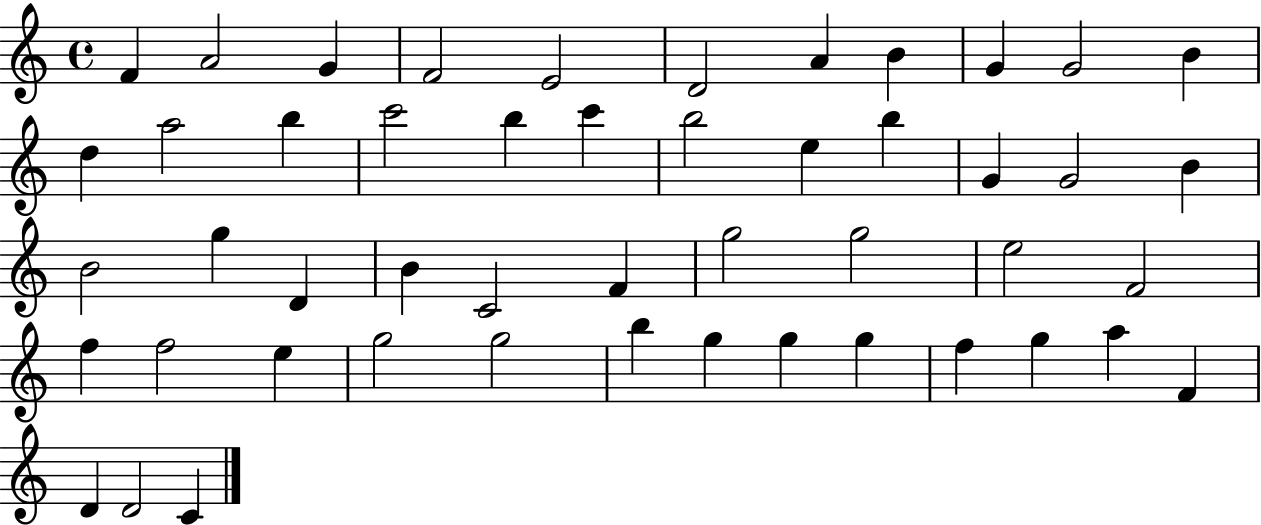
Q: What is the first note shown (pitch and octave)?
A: F4